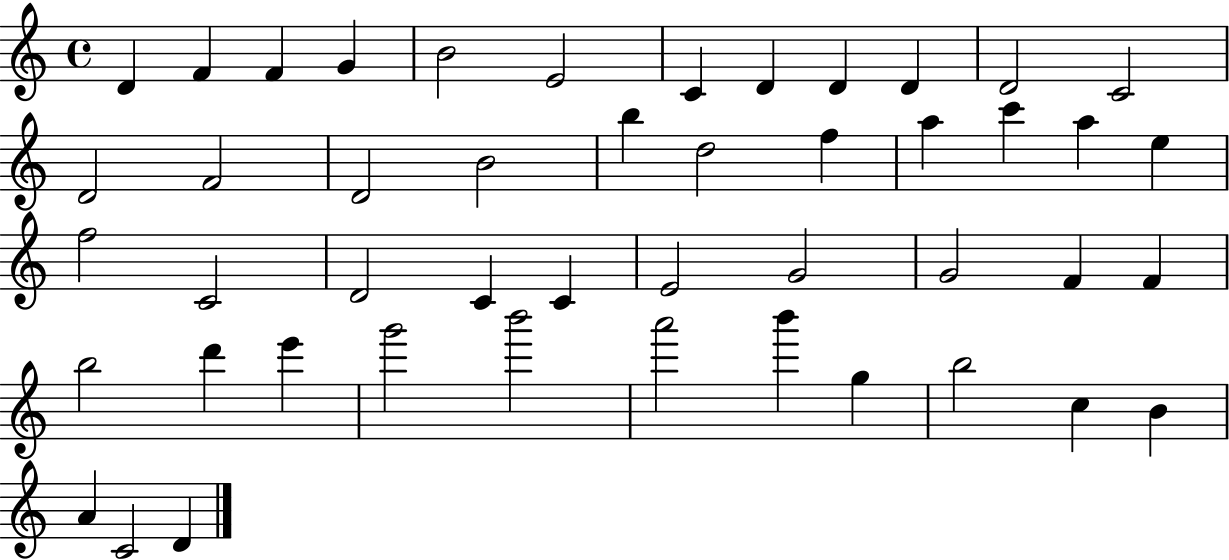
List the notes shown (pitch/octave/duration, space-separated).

D4/q F4/q F4/q G4/q B4/h E4/h C4/q D4/q D4/q D4/q D4/h C4/h D4/h F4/h D4/h B4/h B5/q D5/h F5/q A5/q C6/q A5/q E5/q F5/h C4/h D4/h C4/q C4/q E4/h G4/h G4/h F4/q F4/q B5/h D6/q E6/q G6/h B6/h A6/h B6/q G5/q B5/h C5/q B4/q A4/q C4/h D4/q